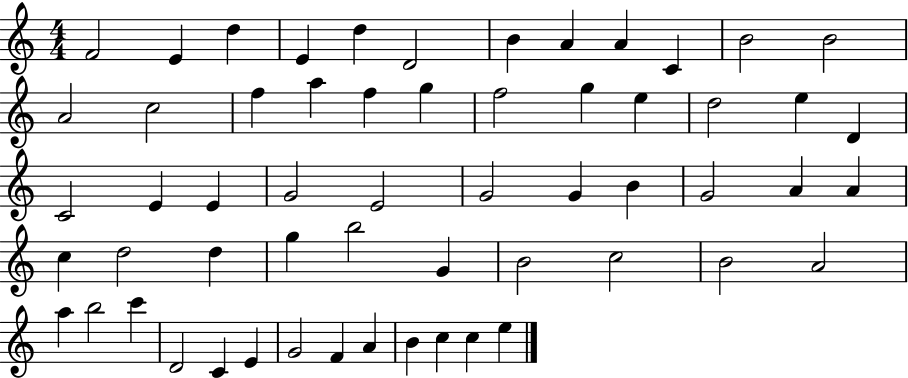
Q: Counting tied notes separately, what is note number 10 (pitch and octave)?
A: C4